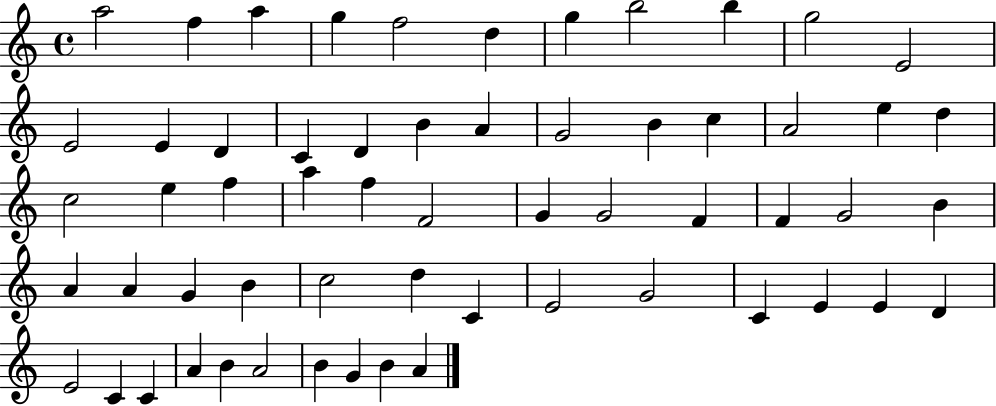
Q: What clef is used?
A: treble